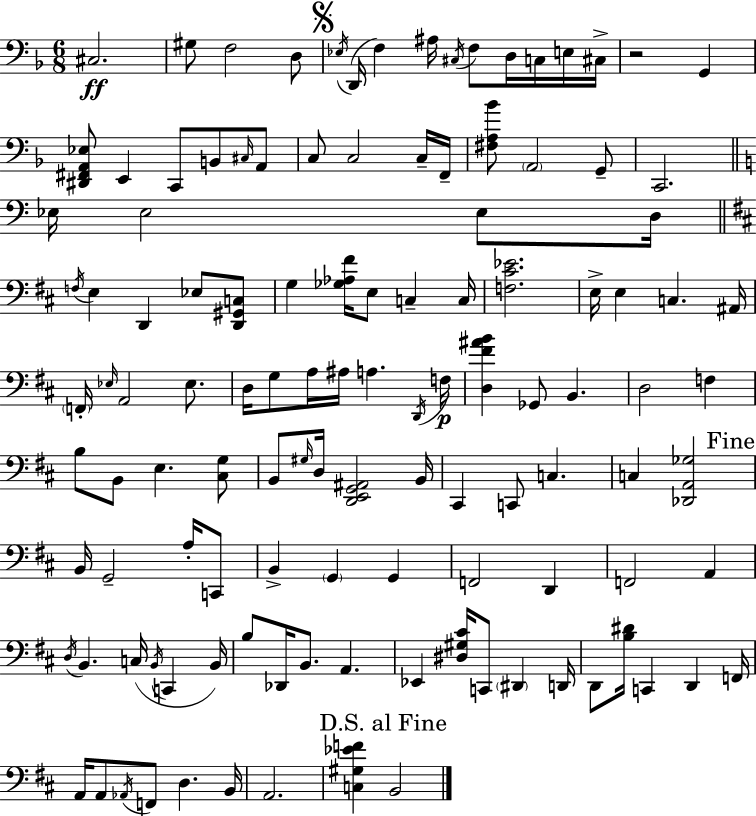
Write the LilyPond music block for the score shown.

{
  \clef bass
  \numericTimeSignature
  \time 6/8
  \key f \major
  cis2.\ff | gis8 f2 d8 | \mark \markup { \musicglyph "scripts.segno" } \acciaccatura { ees16 }( d,16 f4) ais16 \acciaccatura { cis16 } f8 d16 c16 e16 cis16-> | r2 g,4 | \break <dis, fis, a, ees>8 e,4 c,8 b,8 \grace { cis16 } a,8 | c8 c2 c16-- f,16-- | <fis a bes'>8 \parenthesize a,2 g,8-- | c,2. | \break \bar "||" \break \key c \major ees16 ees2 ees8 d16 | \bar "||" \break \key d \major \acciaccatura { f16 } e4 d,4 ees8 <d, gis, c>8 | g4 <ges aes fis'>16 e8 c4-- c16 | <f cis' ees'>2. | e16-> e4 c4. ais,16 | \break \parenthesize f,16-. \grace { ees16 } a,2 ees8. | d16 g8 a16 ais16 a4. \acciaccatura { d,16 } f16\p | <d fis' ais' b'>4 ges,8 b,4. | d2 f4 | \break b8 b,8 e4. <cis g>8 | b,8 \grace { gis16 } d16 <d, e, g, ais,>2 b,16 | cis,4 c,8 c4. | c4 <des, a, ges>2 | \break \once \override Score.RehearsalMark.break-visibility = #begin-of-line-invisible \once \override Score.RehearsalMark.self-alignment-X = #RIGHT \mark "Fine" b,16 g,2-- a16-. c,8 | b,4-> \parenthesize g,4 g,4 | f,2 d,4 | f,2 a,4 | \break \acciaccatura { d16 } b,4. c16( \acciaccatura { b,16 } c,4 b,16) | b8 des,16 b,8. a,4. | ees,4 <dis gis cis'>16 c,8 \parenthesize dis,4 d,16 | d,8 <b dis'>16 c,4 d,4 f,16 | \break a,16 a,8 \acciaccatura { aes,16 } f,8 d4. b,16 | a,2. | <c gis ees' f'>4 b,2 | \once \override Score.RehearsalMark.break-visibility = #begin-of-line-invisible \once \override Score.RehearsalMark.self-alignment-X = #RIGHT \mark "D.S. al Fine" \bar "|."
}